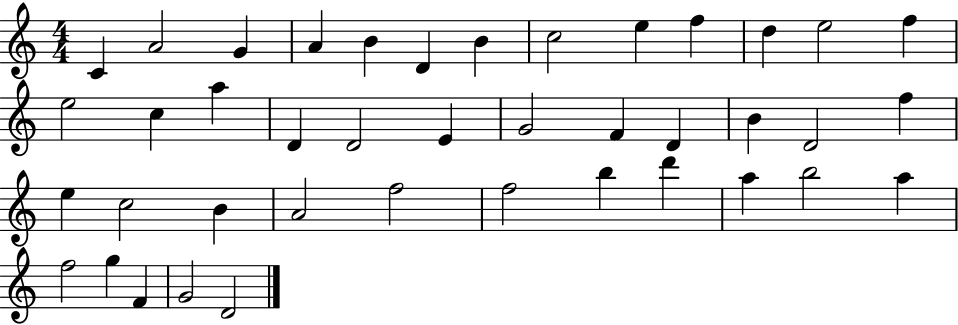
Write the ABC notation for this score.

X:1
T:
M:4/4
L:1/8
K:C
C2 A4 G2 | A2 B2 D2 B2 | c4 e2 f2 | d2 e4 f2 |
e4 c2 a2 | D2 D4 E2 | G4 F2 D2 | B2 D4 f2 |
e2 c4 B2 | A4 f4 | f4 b2 d'2 | a2 b4 a2 |
f4 g2 F2 | G4 D4 |]